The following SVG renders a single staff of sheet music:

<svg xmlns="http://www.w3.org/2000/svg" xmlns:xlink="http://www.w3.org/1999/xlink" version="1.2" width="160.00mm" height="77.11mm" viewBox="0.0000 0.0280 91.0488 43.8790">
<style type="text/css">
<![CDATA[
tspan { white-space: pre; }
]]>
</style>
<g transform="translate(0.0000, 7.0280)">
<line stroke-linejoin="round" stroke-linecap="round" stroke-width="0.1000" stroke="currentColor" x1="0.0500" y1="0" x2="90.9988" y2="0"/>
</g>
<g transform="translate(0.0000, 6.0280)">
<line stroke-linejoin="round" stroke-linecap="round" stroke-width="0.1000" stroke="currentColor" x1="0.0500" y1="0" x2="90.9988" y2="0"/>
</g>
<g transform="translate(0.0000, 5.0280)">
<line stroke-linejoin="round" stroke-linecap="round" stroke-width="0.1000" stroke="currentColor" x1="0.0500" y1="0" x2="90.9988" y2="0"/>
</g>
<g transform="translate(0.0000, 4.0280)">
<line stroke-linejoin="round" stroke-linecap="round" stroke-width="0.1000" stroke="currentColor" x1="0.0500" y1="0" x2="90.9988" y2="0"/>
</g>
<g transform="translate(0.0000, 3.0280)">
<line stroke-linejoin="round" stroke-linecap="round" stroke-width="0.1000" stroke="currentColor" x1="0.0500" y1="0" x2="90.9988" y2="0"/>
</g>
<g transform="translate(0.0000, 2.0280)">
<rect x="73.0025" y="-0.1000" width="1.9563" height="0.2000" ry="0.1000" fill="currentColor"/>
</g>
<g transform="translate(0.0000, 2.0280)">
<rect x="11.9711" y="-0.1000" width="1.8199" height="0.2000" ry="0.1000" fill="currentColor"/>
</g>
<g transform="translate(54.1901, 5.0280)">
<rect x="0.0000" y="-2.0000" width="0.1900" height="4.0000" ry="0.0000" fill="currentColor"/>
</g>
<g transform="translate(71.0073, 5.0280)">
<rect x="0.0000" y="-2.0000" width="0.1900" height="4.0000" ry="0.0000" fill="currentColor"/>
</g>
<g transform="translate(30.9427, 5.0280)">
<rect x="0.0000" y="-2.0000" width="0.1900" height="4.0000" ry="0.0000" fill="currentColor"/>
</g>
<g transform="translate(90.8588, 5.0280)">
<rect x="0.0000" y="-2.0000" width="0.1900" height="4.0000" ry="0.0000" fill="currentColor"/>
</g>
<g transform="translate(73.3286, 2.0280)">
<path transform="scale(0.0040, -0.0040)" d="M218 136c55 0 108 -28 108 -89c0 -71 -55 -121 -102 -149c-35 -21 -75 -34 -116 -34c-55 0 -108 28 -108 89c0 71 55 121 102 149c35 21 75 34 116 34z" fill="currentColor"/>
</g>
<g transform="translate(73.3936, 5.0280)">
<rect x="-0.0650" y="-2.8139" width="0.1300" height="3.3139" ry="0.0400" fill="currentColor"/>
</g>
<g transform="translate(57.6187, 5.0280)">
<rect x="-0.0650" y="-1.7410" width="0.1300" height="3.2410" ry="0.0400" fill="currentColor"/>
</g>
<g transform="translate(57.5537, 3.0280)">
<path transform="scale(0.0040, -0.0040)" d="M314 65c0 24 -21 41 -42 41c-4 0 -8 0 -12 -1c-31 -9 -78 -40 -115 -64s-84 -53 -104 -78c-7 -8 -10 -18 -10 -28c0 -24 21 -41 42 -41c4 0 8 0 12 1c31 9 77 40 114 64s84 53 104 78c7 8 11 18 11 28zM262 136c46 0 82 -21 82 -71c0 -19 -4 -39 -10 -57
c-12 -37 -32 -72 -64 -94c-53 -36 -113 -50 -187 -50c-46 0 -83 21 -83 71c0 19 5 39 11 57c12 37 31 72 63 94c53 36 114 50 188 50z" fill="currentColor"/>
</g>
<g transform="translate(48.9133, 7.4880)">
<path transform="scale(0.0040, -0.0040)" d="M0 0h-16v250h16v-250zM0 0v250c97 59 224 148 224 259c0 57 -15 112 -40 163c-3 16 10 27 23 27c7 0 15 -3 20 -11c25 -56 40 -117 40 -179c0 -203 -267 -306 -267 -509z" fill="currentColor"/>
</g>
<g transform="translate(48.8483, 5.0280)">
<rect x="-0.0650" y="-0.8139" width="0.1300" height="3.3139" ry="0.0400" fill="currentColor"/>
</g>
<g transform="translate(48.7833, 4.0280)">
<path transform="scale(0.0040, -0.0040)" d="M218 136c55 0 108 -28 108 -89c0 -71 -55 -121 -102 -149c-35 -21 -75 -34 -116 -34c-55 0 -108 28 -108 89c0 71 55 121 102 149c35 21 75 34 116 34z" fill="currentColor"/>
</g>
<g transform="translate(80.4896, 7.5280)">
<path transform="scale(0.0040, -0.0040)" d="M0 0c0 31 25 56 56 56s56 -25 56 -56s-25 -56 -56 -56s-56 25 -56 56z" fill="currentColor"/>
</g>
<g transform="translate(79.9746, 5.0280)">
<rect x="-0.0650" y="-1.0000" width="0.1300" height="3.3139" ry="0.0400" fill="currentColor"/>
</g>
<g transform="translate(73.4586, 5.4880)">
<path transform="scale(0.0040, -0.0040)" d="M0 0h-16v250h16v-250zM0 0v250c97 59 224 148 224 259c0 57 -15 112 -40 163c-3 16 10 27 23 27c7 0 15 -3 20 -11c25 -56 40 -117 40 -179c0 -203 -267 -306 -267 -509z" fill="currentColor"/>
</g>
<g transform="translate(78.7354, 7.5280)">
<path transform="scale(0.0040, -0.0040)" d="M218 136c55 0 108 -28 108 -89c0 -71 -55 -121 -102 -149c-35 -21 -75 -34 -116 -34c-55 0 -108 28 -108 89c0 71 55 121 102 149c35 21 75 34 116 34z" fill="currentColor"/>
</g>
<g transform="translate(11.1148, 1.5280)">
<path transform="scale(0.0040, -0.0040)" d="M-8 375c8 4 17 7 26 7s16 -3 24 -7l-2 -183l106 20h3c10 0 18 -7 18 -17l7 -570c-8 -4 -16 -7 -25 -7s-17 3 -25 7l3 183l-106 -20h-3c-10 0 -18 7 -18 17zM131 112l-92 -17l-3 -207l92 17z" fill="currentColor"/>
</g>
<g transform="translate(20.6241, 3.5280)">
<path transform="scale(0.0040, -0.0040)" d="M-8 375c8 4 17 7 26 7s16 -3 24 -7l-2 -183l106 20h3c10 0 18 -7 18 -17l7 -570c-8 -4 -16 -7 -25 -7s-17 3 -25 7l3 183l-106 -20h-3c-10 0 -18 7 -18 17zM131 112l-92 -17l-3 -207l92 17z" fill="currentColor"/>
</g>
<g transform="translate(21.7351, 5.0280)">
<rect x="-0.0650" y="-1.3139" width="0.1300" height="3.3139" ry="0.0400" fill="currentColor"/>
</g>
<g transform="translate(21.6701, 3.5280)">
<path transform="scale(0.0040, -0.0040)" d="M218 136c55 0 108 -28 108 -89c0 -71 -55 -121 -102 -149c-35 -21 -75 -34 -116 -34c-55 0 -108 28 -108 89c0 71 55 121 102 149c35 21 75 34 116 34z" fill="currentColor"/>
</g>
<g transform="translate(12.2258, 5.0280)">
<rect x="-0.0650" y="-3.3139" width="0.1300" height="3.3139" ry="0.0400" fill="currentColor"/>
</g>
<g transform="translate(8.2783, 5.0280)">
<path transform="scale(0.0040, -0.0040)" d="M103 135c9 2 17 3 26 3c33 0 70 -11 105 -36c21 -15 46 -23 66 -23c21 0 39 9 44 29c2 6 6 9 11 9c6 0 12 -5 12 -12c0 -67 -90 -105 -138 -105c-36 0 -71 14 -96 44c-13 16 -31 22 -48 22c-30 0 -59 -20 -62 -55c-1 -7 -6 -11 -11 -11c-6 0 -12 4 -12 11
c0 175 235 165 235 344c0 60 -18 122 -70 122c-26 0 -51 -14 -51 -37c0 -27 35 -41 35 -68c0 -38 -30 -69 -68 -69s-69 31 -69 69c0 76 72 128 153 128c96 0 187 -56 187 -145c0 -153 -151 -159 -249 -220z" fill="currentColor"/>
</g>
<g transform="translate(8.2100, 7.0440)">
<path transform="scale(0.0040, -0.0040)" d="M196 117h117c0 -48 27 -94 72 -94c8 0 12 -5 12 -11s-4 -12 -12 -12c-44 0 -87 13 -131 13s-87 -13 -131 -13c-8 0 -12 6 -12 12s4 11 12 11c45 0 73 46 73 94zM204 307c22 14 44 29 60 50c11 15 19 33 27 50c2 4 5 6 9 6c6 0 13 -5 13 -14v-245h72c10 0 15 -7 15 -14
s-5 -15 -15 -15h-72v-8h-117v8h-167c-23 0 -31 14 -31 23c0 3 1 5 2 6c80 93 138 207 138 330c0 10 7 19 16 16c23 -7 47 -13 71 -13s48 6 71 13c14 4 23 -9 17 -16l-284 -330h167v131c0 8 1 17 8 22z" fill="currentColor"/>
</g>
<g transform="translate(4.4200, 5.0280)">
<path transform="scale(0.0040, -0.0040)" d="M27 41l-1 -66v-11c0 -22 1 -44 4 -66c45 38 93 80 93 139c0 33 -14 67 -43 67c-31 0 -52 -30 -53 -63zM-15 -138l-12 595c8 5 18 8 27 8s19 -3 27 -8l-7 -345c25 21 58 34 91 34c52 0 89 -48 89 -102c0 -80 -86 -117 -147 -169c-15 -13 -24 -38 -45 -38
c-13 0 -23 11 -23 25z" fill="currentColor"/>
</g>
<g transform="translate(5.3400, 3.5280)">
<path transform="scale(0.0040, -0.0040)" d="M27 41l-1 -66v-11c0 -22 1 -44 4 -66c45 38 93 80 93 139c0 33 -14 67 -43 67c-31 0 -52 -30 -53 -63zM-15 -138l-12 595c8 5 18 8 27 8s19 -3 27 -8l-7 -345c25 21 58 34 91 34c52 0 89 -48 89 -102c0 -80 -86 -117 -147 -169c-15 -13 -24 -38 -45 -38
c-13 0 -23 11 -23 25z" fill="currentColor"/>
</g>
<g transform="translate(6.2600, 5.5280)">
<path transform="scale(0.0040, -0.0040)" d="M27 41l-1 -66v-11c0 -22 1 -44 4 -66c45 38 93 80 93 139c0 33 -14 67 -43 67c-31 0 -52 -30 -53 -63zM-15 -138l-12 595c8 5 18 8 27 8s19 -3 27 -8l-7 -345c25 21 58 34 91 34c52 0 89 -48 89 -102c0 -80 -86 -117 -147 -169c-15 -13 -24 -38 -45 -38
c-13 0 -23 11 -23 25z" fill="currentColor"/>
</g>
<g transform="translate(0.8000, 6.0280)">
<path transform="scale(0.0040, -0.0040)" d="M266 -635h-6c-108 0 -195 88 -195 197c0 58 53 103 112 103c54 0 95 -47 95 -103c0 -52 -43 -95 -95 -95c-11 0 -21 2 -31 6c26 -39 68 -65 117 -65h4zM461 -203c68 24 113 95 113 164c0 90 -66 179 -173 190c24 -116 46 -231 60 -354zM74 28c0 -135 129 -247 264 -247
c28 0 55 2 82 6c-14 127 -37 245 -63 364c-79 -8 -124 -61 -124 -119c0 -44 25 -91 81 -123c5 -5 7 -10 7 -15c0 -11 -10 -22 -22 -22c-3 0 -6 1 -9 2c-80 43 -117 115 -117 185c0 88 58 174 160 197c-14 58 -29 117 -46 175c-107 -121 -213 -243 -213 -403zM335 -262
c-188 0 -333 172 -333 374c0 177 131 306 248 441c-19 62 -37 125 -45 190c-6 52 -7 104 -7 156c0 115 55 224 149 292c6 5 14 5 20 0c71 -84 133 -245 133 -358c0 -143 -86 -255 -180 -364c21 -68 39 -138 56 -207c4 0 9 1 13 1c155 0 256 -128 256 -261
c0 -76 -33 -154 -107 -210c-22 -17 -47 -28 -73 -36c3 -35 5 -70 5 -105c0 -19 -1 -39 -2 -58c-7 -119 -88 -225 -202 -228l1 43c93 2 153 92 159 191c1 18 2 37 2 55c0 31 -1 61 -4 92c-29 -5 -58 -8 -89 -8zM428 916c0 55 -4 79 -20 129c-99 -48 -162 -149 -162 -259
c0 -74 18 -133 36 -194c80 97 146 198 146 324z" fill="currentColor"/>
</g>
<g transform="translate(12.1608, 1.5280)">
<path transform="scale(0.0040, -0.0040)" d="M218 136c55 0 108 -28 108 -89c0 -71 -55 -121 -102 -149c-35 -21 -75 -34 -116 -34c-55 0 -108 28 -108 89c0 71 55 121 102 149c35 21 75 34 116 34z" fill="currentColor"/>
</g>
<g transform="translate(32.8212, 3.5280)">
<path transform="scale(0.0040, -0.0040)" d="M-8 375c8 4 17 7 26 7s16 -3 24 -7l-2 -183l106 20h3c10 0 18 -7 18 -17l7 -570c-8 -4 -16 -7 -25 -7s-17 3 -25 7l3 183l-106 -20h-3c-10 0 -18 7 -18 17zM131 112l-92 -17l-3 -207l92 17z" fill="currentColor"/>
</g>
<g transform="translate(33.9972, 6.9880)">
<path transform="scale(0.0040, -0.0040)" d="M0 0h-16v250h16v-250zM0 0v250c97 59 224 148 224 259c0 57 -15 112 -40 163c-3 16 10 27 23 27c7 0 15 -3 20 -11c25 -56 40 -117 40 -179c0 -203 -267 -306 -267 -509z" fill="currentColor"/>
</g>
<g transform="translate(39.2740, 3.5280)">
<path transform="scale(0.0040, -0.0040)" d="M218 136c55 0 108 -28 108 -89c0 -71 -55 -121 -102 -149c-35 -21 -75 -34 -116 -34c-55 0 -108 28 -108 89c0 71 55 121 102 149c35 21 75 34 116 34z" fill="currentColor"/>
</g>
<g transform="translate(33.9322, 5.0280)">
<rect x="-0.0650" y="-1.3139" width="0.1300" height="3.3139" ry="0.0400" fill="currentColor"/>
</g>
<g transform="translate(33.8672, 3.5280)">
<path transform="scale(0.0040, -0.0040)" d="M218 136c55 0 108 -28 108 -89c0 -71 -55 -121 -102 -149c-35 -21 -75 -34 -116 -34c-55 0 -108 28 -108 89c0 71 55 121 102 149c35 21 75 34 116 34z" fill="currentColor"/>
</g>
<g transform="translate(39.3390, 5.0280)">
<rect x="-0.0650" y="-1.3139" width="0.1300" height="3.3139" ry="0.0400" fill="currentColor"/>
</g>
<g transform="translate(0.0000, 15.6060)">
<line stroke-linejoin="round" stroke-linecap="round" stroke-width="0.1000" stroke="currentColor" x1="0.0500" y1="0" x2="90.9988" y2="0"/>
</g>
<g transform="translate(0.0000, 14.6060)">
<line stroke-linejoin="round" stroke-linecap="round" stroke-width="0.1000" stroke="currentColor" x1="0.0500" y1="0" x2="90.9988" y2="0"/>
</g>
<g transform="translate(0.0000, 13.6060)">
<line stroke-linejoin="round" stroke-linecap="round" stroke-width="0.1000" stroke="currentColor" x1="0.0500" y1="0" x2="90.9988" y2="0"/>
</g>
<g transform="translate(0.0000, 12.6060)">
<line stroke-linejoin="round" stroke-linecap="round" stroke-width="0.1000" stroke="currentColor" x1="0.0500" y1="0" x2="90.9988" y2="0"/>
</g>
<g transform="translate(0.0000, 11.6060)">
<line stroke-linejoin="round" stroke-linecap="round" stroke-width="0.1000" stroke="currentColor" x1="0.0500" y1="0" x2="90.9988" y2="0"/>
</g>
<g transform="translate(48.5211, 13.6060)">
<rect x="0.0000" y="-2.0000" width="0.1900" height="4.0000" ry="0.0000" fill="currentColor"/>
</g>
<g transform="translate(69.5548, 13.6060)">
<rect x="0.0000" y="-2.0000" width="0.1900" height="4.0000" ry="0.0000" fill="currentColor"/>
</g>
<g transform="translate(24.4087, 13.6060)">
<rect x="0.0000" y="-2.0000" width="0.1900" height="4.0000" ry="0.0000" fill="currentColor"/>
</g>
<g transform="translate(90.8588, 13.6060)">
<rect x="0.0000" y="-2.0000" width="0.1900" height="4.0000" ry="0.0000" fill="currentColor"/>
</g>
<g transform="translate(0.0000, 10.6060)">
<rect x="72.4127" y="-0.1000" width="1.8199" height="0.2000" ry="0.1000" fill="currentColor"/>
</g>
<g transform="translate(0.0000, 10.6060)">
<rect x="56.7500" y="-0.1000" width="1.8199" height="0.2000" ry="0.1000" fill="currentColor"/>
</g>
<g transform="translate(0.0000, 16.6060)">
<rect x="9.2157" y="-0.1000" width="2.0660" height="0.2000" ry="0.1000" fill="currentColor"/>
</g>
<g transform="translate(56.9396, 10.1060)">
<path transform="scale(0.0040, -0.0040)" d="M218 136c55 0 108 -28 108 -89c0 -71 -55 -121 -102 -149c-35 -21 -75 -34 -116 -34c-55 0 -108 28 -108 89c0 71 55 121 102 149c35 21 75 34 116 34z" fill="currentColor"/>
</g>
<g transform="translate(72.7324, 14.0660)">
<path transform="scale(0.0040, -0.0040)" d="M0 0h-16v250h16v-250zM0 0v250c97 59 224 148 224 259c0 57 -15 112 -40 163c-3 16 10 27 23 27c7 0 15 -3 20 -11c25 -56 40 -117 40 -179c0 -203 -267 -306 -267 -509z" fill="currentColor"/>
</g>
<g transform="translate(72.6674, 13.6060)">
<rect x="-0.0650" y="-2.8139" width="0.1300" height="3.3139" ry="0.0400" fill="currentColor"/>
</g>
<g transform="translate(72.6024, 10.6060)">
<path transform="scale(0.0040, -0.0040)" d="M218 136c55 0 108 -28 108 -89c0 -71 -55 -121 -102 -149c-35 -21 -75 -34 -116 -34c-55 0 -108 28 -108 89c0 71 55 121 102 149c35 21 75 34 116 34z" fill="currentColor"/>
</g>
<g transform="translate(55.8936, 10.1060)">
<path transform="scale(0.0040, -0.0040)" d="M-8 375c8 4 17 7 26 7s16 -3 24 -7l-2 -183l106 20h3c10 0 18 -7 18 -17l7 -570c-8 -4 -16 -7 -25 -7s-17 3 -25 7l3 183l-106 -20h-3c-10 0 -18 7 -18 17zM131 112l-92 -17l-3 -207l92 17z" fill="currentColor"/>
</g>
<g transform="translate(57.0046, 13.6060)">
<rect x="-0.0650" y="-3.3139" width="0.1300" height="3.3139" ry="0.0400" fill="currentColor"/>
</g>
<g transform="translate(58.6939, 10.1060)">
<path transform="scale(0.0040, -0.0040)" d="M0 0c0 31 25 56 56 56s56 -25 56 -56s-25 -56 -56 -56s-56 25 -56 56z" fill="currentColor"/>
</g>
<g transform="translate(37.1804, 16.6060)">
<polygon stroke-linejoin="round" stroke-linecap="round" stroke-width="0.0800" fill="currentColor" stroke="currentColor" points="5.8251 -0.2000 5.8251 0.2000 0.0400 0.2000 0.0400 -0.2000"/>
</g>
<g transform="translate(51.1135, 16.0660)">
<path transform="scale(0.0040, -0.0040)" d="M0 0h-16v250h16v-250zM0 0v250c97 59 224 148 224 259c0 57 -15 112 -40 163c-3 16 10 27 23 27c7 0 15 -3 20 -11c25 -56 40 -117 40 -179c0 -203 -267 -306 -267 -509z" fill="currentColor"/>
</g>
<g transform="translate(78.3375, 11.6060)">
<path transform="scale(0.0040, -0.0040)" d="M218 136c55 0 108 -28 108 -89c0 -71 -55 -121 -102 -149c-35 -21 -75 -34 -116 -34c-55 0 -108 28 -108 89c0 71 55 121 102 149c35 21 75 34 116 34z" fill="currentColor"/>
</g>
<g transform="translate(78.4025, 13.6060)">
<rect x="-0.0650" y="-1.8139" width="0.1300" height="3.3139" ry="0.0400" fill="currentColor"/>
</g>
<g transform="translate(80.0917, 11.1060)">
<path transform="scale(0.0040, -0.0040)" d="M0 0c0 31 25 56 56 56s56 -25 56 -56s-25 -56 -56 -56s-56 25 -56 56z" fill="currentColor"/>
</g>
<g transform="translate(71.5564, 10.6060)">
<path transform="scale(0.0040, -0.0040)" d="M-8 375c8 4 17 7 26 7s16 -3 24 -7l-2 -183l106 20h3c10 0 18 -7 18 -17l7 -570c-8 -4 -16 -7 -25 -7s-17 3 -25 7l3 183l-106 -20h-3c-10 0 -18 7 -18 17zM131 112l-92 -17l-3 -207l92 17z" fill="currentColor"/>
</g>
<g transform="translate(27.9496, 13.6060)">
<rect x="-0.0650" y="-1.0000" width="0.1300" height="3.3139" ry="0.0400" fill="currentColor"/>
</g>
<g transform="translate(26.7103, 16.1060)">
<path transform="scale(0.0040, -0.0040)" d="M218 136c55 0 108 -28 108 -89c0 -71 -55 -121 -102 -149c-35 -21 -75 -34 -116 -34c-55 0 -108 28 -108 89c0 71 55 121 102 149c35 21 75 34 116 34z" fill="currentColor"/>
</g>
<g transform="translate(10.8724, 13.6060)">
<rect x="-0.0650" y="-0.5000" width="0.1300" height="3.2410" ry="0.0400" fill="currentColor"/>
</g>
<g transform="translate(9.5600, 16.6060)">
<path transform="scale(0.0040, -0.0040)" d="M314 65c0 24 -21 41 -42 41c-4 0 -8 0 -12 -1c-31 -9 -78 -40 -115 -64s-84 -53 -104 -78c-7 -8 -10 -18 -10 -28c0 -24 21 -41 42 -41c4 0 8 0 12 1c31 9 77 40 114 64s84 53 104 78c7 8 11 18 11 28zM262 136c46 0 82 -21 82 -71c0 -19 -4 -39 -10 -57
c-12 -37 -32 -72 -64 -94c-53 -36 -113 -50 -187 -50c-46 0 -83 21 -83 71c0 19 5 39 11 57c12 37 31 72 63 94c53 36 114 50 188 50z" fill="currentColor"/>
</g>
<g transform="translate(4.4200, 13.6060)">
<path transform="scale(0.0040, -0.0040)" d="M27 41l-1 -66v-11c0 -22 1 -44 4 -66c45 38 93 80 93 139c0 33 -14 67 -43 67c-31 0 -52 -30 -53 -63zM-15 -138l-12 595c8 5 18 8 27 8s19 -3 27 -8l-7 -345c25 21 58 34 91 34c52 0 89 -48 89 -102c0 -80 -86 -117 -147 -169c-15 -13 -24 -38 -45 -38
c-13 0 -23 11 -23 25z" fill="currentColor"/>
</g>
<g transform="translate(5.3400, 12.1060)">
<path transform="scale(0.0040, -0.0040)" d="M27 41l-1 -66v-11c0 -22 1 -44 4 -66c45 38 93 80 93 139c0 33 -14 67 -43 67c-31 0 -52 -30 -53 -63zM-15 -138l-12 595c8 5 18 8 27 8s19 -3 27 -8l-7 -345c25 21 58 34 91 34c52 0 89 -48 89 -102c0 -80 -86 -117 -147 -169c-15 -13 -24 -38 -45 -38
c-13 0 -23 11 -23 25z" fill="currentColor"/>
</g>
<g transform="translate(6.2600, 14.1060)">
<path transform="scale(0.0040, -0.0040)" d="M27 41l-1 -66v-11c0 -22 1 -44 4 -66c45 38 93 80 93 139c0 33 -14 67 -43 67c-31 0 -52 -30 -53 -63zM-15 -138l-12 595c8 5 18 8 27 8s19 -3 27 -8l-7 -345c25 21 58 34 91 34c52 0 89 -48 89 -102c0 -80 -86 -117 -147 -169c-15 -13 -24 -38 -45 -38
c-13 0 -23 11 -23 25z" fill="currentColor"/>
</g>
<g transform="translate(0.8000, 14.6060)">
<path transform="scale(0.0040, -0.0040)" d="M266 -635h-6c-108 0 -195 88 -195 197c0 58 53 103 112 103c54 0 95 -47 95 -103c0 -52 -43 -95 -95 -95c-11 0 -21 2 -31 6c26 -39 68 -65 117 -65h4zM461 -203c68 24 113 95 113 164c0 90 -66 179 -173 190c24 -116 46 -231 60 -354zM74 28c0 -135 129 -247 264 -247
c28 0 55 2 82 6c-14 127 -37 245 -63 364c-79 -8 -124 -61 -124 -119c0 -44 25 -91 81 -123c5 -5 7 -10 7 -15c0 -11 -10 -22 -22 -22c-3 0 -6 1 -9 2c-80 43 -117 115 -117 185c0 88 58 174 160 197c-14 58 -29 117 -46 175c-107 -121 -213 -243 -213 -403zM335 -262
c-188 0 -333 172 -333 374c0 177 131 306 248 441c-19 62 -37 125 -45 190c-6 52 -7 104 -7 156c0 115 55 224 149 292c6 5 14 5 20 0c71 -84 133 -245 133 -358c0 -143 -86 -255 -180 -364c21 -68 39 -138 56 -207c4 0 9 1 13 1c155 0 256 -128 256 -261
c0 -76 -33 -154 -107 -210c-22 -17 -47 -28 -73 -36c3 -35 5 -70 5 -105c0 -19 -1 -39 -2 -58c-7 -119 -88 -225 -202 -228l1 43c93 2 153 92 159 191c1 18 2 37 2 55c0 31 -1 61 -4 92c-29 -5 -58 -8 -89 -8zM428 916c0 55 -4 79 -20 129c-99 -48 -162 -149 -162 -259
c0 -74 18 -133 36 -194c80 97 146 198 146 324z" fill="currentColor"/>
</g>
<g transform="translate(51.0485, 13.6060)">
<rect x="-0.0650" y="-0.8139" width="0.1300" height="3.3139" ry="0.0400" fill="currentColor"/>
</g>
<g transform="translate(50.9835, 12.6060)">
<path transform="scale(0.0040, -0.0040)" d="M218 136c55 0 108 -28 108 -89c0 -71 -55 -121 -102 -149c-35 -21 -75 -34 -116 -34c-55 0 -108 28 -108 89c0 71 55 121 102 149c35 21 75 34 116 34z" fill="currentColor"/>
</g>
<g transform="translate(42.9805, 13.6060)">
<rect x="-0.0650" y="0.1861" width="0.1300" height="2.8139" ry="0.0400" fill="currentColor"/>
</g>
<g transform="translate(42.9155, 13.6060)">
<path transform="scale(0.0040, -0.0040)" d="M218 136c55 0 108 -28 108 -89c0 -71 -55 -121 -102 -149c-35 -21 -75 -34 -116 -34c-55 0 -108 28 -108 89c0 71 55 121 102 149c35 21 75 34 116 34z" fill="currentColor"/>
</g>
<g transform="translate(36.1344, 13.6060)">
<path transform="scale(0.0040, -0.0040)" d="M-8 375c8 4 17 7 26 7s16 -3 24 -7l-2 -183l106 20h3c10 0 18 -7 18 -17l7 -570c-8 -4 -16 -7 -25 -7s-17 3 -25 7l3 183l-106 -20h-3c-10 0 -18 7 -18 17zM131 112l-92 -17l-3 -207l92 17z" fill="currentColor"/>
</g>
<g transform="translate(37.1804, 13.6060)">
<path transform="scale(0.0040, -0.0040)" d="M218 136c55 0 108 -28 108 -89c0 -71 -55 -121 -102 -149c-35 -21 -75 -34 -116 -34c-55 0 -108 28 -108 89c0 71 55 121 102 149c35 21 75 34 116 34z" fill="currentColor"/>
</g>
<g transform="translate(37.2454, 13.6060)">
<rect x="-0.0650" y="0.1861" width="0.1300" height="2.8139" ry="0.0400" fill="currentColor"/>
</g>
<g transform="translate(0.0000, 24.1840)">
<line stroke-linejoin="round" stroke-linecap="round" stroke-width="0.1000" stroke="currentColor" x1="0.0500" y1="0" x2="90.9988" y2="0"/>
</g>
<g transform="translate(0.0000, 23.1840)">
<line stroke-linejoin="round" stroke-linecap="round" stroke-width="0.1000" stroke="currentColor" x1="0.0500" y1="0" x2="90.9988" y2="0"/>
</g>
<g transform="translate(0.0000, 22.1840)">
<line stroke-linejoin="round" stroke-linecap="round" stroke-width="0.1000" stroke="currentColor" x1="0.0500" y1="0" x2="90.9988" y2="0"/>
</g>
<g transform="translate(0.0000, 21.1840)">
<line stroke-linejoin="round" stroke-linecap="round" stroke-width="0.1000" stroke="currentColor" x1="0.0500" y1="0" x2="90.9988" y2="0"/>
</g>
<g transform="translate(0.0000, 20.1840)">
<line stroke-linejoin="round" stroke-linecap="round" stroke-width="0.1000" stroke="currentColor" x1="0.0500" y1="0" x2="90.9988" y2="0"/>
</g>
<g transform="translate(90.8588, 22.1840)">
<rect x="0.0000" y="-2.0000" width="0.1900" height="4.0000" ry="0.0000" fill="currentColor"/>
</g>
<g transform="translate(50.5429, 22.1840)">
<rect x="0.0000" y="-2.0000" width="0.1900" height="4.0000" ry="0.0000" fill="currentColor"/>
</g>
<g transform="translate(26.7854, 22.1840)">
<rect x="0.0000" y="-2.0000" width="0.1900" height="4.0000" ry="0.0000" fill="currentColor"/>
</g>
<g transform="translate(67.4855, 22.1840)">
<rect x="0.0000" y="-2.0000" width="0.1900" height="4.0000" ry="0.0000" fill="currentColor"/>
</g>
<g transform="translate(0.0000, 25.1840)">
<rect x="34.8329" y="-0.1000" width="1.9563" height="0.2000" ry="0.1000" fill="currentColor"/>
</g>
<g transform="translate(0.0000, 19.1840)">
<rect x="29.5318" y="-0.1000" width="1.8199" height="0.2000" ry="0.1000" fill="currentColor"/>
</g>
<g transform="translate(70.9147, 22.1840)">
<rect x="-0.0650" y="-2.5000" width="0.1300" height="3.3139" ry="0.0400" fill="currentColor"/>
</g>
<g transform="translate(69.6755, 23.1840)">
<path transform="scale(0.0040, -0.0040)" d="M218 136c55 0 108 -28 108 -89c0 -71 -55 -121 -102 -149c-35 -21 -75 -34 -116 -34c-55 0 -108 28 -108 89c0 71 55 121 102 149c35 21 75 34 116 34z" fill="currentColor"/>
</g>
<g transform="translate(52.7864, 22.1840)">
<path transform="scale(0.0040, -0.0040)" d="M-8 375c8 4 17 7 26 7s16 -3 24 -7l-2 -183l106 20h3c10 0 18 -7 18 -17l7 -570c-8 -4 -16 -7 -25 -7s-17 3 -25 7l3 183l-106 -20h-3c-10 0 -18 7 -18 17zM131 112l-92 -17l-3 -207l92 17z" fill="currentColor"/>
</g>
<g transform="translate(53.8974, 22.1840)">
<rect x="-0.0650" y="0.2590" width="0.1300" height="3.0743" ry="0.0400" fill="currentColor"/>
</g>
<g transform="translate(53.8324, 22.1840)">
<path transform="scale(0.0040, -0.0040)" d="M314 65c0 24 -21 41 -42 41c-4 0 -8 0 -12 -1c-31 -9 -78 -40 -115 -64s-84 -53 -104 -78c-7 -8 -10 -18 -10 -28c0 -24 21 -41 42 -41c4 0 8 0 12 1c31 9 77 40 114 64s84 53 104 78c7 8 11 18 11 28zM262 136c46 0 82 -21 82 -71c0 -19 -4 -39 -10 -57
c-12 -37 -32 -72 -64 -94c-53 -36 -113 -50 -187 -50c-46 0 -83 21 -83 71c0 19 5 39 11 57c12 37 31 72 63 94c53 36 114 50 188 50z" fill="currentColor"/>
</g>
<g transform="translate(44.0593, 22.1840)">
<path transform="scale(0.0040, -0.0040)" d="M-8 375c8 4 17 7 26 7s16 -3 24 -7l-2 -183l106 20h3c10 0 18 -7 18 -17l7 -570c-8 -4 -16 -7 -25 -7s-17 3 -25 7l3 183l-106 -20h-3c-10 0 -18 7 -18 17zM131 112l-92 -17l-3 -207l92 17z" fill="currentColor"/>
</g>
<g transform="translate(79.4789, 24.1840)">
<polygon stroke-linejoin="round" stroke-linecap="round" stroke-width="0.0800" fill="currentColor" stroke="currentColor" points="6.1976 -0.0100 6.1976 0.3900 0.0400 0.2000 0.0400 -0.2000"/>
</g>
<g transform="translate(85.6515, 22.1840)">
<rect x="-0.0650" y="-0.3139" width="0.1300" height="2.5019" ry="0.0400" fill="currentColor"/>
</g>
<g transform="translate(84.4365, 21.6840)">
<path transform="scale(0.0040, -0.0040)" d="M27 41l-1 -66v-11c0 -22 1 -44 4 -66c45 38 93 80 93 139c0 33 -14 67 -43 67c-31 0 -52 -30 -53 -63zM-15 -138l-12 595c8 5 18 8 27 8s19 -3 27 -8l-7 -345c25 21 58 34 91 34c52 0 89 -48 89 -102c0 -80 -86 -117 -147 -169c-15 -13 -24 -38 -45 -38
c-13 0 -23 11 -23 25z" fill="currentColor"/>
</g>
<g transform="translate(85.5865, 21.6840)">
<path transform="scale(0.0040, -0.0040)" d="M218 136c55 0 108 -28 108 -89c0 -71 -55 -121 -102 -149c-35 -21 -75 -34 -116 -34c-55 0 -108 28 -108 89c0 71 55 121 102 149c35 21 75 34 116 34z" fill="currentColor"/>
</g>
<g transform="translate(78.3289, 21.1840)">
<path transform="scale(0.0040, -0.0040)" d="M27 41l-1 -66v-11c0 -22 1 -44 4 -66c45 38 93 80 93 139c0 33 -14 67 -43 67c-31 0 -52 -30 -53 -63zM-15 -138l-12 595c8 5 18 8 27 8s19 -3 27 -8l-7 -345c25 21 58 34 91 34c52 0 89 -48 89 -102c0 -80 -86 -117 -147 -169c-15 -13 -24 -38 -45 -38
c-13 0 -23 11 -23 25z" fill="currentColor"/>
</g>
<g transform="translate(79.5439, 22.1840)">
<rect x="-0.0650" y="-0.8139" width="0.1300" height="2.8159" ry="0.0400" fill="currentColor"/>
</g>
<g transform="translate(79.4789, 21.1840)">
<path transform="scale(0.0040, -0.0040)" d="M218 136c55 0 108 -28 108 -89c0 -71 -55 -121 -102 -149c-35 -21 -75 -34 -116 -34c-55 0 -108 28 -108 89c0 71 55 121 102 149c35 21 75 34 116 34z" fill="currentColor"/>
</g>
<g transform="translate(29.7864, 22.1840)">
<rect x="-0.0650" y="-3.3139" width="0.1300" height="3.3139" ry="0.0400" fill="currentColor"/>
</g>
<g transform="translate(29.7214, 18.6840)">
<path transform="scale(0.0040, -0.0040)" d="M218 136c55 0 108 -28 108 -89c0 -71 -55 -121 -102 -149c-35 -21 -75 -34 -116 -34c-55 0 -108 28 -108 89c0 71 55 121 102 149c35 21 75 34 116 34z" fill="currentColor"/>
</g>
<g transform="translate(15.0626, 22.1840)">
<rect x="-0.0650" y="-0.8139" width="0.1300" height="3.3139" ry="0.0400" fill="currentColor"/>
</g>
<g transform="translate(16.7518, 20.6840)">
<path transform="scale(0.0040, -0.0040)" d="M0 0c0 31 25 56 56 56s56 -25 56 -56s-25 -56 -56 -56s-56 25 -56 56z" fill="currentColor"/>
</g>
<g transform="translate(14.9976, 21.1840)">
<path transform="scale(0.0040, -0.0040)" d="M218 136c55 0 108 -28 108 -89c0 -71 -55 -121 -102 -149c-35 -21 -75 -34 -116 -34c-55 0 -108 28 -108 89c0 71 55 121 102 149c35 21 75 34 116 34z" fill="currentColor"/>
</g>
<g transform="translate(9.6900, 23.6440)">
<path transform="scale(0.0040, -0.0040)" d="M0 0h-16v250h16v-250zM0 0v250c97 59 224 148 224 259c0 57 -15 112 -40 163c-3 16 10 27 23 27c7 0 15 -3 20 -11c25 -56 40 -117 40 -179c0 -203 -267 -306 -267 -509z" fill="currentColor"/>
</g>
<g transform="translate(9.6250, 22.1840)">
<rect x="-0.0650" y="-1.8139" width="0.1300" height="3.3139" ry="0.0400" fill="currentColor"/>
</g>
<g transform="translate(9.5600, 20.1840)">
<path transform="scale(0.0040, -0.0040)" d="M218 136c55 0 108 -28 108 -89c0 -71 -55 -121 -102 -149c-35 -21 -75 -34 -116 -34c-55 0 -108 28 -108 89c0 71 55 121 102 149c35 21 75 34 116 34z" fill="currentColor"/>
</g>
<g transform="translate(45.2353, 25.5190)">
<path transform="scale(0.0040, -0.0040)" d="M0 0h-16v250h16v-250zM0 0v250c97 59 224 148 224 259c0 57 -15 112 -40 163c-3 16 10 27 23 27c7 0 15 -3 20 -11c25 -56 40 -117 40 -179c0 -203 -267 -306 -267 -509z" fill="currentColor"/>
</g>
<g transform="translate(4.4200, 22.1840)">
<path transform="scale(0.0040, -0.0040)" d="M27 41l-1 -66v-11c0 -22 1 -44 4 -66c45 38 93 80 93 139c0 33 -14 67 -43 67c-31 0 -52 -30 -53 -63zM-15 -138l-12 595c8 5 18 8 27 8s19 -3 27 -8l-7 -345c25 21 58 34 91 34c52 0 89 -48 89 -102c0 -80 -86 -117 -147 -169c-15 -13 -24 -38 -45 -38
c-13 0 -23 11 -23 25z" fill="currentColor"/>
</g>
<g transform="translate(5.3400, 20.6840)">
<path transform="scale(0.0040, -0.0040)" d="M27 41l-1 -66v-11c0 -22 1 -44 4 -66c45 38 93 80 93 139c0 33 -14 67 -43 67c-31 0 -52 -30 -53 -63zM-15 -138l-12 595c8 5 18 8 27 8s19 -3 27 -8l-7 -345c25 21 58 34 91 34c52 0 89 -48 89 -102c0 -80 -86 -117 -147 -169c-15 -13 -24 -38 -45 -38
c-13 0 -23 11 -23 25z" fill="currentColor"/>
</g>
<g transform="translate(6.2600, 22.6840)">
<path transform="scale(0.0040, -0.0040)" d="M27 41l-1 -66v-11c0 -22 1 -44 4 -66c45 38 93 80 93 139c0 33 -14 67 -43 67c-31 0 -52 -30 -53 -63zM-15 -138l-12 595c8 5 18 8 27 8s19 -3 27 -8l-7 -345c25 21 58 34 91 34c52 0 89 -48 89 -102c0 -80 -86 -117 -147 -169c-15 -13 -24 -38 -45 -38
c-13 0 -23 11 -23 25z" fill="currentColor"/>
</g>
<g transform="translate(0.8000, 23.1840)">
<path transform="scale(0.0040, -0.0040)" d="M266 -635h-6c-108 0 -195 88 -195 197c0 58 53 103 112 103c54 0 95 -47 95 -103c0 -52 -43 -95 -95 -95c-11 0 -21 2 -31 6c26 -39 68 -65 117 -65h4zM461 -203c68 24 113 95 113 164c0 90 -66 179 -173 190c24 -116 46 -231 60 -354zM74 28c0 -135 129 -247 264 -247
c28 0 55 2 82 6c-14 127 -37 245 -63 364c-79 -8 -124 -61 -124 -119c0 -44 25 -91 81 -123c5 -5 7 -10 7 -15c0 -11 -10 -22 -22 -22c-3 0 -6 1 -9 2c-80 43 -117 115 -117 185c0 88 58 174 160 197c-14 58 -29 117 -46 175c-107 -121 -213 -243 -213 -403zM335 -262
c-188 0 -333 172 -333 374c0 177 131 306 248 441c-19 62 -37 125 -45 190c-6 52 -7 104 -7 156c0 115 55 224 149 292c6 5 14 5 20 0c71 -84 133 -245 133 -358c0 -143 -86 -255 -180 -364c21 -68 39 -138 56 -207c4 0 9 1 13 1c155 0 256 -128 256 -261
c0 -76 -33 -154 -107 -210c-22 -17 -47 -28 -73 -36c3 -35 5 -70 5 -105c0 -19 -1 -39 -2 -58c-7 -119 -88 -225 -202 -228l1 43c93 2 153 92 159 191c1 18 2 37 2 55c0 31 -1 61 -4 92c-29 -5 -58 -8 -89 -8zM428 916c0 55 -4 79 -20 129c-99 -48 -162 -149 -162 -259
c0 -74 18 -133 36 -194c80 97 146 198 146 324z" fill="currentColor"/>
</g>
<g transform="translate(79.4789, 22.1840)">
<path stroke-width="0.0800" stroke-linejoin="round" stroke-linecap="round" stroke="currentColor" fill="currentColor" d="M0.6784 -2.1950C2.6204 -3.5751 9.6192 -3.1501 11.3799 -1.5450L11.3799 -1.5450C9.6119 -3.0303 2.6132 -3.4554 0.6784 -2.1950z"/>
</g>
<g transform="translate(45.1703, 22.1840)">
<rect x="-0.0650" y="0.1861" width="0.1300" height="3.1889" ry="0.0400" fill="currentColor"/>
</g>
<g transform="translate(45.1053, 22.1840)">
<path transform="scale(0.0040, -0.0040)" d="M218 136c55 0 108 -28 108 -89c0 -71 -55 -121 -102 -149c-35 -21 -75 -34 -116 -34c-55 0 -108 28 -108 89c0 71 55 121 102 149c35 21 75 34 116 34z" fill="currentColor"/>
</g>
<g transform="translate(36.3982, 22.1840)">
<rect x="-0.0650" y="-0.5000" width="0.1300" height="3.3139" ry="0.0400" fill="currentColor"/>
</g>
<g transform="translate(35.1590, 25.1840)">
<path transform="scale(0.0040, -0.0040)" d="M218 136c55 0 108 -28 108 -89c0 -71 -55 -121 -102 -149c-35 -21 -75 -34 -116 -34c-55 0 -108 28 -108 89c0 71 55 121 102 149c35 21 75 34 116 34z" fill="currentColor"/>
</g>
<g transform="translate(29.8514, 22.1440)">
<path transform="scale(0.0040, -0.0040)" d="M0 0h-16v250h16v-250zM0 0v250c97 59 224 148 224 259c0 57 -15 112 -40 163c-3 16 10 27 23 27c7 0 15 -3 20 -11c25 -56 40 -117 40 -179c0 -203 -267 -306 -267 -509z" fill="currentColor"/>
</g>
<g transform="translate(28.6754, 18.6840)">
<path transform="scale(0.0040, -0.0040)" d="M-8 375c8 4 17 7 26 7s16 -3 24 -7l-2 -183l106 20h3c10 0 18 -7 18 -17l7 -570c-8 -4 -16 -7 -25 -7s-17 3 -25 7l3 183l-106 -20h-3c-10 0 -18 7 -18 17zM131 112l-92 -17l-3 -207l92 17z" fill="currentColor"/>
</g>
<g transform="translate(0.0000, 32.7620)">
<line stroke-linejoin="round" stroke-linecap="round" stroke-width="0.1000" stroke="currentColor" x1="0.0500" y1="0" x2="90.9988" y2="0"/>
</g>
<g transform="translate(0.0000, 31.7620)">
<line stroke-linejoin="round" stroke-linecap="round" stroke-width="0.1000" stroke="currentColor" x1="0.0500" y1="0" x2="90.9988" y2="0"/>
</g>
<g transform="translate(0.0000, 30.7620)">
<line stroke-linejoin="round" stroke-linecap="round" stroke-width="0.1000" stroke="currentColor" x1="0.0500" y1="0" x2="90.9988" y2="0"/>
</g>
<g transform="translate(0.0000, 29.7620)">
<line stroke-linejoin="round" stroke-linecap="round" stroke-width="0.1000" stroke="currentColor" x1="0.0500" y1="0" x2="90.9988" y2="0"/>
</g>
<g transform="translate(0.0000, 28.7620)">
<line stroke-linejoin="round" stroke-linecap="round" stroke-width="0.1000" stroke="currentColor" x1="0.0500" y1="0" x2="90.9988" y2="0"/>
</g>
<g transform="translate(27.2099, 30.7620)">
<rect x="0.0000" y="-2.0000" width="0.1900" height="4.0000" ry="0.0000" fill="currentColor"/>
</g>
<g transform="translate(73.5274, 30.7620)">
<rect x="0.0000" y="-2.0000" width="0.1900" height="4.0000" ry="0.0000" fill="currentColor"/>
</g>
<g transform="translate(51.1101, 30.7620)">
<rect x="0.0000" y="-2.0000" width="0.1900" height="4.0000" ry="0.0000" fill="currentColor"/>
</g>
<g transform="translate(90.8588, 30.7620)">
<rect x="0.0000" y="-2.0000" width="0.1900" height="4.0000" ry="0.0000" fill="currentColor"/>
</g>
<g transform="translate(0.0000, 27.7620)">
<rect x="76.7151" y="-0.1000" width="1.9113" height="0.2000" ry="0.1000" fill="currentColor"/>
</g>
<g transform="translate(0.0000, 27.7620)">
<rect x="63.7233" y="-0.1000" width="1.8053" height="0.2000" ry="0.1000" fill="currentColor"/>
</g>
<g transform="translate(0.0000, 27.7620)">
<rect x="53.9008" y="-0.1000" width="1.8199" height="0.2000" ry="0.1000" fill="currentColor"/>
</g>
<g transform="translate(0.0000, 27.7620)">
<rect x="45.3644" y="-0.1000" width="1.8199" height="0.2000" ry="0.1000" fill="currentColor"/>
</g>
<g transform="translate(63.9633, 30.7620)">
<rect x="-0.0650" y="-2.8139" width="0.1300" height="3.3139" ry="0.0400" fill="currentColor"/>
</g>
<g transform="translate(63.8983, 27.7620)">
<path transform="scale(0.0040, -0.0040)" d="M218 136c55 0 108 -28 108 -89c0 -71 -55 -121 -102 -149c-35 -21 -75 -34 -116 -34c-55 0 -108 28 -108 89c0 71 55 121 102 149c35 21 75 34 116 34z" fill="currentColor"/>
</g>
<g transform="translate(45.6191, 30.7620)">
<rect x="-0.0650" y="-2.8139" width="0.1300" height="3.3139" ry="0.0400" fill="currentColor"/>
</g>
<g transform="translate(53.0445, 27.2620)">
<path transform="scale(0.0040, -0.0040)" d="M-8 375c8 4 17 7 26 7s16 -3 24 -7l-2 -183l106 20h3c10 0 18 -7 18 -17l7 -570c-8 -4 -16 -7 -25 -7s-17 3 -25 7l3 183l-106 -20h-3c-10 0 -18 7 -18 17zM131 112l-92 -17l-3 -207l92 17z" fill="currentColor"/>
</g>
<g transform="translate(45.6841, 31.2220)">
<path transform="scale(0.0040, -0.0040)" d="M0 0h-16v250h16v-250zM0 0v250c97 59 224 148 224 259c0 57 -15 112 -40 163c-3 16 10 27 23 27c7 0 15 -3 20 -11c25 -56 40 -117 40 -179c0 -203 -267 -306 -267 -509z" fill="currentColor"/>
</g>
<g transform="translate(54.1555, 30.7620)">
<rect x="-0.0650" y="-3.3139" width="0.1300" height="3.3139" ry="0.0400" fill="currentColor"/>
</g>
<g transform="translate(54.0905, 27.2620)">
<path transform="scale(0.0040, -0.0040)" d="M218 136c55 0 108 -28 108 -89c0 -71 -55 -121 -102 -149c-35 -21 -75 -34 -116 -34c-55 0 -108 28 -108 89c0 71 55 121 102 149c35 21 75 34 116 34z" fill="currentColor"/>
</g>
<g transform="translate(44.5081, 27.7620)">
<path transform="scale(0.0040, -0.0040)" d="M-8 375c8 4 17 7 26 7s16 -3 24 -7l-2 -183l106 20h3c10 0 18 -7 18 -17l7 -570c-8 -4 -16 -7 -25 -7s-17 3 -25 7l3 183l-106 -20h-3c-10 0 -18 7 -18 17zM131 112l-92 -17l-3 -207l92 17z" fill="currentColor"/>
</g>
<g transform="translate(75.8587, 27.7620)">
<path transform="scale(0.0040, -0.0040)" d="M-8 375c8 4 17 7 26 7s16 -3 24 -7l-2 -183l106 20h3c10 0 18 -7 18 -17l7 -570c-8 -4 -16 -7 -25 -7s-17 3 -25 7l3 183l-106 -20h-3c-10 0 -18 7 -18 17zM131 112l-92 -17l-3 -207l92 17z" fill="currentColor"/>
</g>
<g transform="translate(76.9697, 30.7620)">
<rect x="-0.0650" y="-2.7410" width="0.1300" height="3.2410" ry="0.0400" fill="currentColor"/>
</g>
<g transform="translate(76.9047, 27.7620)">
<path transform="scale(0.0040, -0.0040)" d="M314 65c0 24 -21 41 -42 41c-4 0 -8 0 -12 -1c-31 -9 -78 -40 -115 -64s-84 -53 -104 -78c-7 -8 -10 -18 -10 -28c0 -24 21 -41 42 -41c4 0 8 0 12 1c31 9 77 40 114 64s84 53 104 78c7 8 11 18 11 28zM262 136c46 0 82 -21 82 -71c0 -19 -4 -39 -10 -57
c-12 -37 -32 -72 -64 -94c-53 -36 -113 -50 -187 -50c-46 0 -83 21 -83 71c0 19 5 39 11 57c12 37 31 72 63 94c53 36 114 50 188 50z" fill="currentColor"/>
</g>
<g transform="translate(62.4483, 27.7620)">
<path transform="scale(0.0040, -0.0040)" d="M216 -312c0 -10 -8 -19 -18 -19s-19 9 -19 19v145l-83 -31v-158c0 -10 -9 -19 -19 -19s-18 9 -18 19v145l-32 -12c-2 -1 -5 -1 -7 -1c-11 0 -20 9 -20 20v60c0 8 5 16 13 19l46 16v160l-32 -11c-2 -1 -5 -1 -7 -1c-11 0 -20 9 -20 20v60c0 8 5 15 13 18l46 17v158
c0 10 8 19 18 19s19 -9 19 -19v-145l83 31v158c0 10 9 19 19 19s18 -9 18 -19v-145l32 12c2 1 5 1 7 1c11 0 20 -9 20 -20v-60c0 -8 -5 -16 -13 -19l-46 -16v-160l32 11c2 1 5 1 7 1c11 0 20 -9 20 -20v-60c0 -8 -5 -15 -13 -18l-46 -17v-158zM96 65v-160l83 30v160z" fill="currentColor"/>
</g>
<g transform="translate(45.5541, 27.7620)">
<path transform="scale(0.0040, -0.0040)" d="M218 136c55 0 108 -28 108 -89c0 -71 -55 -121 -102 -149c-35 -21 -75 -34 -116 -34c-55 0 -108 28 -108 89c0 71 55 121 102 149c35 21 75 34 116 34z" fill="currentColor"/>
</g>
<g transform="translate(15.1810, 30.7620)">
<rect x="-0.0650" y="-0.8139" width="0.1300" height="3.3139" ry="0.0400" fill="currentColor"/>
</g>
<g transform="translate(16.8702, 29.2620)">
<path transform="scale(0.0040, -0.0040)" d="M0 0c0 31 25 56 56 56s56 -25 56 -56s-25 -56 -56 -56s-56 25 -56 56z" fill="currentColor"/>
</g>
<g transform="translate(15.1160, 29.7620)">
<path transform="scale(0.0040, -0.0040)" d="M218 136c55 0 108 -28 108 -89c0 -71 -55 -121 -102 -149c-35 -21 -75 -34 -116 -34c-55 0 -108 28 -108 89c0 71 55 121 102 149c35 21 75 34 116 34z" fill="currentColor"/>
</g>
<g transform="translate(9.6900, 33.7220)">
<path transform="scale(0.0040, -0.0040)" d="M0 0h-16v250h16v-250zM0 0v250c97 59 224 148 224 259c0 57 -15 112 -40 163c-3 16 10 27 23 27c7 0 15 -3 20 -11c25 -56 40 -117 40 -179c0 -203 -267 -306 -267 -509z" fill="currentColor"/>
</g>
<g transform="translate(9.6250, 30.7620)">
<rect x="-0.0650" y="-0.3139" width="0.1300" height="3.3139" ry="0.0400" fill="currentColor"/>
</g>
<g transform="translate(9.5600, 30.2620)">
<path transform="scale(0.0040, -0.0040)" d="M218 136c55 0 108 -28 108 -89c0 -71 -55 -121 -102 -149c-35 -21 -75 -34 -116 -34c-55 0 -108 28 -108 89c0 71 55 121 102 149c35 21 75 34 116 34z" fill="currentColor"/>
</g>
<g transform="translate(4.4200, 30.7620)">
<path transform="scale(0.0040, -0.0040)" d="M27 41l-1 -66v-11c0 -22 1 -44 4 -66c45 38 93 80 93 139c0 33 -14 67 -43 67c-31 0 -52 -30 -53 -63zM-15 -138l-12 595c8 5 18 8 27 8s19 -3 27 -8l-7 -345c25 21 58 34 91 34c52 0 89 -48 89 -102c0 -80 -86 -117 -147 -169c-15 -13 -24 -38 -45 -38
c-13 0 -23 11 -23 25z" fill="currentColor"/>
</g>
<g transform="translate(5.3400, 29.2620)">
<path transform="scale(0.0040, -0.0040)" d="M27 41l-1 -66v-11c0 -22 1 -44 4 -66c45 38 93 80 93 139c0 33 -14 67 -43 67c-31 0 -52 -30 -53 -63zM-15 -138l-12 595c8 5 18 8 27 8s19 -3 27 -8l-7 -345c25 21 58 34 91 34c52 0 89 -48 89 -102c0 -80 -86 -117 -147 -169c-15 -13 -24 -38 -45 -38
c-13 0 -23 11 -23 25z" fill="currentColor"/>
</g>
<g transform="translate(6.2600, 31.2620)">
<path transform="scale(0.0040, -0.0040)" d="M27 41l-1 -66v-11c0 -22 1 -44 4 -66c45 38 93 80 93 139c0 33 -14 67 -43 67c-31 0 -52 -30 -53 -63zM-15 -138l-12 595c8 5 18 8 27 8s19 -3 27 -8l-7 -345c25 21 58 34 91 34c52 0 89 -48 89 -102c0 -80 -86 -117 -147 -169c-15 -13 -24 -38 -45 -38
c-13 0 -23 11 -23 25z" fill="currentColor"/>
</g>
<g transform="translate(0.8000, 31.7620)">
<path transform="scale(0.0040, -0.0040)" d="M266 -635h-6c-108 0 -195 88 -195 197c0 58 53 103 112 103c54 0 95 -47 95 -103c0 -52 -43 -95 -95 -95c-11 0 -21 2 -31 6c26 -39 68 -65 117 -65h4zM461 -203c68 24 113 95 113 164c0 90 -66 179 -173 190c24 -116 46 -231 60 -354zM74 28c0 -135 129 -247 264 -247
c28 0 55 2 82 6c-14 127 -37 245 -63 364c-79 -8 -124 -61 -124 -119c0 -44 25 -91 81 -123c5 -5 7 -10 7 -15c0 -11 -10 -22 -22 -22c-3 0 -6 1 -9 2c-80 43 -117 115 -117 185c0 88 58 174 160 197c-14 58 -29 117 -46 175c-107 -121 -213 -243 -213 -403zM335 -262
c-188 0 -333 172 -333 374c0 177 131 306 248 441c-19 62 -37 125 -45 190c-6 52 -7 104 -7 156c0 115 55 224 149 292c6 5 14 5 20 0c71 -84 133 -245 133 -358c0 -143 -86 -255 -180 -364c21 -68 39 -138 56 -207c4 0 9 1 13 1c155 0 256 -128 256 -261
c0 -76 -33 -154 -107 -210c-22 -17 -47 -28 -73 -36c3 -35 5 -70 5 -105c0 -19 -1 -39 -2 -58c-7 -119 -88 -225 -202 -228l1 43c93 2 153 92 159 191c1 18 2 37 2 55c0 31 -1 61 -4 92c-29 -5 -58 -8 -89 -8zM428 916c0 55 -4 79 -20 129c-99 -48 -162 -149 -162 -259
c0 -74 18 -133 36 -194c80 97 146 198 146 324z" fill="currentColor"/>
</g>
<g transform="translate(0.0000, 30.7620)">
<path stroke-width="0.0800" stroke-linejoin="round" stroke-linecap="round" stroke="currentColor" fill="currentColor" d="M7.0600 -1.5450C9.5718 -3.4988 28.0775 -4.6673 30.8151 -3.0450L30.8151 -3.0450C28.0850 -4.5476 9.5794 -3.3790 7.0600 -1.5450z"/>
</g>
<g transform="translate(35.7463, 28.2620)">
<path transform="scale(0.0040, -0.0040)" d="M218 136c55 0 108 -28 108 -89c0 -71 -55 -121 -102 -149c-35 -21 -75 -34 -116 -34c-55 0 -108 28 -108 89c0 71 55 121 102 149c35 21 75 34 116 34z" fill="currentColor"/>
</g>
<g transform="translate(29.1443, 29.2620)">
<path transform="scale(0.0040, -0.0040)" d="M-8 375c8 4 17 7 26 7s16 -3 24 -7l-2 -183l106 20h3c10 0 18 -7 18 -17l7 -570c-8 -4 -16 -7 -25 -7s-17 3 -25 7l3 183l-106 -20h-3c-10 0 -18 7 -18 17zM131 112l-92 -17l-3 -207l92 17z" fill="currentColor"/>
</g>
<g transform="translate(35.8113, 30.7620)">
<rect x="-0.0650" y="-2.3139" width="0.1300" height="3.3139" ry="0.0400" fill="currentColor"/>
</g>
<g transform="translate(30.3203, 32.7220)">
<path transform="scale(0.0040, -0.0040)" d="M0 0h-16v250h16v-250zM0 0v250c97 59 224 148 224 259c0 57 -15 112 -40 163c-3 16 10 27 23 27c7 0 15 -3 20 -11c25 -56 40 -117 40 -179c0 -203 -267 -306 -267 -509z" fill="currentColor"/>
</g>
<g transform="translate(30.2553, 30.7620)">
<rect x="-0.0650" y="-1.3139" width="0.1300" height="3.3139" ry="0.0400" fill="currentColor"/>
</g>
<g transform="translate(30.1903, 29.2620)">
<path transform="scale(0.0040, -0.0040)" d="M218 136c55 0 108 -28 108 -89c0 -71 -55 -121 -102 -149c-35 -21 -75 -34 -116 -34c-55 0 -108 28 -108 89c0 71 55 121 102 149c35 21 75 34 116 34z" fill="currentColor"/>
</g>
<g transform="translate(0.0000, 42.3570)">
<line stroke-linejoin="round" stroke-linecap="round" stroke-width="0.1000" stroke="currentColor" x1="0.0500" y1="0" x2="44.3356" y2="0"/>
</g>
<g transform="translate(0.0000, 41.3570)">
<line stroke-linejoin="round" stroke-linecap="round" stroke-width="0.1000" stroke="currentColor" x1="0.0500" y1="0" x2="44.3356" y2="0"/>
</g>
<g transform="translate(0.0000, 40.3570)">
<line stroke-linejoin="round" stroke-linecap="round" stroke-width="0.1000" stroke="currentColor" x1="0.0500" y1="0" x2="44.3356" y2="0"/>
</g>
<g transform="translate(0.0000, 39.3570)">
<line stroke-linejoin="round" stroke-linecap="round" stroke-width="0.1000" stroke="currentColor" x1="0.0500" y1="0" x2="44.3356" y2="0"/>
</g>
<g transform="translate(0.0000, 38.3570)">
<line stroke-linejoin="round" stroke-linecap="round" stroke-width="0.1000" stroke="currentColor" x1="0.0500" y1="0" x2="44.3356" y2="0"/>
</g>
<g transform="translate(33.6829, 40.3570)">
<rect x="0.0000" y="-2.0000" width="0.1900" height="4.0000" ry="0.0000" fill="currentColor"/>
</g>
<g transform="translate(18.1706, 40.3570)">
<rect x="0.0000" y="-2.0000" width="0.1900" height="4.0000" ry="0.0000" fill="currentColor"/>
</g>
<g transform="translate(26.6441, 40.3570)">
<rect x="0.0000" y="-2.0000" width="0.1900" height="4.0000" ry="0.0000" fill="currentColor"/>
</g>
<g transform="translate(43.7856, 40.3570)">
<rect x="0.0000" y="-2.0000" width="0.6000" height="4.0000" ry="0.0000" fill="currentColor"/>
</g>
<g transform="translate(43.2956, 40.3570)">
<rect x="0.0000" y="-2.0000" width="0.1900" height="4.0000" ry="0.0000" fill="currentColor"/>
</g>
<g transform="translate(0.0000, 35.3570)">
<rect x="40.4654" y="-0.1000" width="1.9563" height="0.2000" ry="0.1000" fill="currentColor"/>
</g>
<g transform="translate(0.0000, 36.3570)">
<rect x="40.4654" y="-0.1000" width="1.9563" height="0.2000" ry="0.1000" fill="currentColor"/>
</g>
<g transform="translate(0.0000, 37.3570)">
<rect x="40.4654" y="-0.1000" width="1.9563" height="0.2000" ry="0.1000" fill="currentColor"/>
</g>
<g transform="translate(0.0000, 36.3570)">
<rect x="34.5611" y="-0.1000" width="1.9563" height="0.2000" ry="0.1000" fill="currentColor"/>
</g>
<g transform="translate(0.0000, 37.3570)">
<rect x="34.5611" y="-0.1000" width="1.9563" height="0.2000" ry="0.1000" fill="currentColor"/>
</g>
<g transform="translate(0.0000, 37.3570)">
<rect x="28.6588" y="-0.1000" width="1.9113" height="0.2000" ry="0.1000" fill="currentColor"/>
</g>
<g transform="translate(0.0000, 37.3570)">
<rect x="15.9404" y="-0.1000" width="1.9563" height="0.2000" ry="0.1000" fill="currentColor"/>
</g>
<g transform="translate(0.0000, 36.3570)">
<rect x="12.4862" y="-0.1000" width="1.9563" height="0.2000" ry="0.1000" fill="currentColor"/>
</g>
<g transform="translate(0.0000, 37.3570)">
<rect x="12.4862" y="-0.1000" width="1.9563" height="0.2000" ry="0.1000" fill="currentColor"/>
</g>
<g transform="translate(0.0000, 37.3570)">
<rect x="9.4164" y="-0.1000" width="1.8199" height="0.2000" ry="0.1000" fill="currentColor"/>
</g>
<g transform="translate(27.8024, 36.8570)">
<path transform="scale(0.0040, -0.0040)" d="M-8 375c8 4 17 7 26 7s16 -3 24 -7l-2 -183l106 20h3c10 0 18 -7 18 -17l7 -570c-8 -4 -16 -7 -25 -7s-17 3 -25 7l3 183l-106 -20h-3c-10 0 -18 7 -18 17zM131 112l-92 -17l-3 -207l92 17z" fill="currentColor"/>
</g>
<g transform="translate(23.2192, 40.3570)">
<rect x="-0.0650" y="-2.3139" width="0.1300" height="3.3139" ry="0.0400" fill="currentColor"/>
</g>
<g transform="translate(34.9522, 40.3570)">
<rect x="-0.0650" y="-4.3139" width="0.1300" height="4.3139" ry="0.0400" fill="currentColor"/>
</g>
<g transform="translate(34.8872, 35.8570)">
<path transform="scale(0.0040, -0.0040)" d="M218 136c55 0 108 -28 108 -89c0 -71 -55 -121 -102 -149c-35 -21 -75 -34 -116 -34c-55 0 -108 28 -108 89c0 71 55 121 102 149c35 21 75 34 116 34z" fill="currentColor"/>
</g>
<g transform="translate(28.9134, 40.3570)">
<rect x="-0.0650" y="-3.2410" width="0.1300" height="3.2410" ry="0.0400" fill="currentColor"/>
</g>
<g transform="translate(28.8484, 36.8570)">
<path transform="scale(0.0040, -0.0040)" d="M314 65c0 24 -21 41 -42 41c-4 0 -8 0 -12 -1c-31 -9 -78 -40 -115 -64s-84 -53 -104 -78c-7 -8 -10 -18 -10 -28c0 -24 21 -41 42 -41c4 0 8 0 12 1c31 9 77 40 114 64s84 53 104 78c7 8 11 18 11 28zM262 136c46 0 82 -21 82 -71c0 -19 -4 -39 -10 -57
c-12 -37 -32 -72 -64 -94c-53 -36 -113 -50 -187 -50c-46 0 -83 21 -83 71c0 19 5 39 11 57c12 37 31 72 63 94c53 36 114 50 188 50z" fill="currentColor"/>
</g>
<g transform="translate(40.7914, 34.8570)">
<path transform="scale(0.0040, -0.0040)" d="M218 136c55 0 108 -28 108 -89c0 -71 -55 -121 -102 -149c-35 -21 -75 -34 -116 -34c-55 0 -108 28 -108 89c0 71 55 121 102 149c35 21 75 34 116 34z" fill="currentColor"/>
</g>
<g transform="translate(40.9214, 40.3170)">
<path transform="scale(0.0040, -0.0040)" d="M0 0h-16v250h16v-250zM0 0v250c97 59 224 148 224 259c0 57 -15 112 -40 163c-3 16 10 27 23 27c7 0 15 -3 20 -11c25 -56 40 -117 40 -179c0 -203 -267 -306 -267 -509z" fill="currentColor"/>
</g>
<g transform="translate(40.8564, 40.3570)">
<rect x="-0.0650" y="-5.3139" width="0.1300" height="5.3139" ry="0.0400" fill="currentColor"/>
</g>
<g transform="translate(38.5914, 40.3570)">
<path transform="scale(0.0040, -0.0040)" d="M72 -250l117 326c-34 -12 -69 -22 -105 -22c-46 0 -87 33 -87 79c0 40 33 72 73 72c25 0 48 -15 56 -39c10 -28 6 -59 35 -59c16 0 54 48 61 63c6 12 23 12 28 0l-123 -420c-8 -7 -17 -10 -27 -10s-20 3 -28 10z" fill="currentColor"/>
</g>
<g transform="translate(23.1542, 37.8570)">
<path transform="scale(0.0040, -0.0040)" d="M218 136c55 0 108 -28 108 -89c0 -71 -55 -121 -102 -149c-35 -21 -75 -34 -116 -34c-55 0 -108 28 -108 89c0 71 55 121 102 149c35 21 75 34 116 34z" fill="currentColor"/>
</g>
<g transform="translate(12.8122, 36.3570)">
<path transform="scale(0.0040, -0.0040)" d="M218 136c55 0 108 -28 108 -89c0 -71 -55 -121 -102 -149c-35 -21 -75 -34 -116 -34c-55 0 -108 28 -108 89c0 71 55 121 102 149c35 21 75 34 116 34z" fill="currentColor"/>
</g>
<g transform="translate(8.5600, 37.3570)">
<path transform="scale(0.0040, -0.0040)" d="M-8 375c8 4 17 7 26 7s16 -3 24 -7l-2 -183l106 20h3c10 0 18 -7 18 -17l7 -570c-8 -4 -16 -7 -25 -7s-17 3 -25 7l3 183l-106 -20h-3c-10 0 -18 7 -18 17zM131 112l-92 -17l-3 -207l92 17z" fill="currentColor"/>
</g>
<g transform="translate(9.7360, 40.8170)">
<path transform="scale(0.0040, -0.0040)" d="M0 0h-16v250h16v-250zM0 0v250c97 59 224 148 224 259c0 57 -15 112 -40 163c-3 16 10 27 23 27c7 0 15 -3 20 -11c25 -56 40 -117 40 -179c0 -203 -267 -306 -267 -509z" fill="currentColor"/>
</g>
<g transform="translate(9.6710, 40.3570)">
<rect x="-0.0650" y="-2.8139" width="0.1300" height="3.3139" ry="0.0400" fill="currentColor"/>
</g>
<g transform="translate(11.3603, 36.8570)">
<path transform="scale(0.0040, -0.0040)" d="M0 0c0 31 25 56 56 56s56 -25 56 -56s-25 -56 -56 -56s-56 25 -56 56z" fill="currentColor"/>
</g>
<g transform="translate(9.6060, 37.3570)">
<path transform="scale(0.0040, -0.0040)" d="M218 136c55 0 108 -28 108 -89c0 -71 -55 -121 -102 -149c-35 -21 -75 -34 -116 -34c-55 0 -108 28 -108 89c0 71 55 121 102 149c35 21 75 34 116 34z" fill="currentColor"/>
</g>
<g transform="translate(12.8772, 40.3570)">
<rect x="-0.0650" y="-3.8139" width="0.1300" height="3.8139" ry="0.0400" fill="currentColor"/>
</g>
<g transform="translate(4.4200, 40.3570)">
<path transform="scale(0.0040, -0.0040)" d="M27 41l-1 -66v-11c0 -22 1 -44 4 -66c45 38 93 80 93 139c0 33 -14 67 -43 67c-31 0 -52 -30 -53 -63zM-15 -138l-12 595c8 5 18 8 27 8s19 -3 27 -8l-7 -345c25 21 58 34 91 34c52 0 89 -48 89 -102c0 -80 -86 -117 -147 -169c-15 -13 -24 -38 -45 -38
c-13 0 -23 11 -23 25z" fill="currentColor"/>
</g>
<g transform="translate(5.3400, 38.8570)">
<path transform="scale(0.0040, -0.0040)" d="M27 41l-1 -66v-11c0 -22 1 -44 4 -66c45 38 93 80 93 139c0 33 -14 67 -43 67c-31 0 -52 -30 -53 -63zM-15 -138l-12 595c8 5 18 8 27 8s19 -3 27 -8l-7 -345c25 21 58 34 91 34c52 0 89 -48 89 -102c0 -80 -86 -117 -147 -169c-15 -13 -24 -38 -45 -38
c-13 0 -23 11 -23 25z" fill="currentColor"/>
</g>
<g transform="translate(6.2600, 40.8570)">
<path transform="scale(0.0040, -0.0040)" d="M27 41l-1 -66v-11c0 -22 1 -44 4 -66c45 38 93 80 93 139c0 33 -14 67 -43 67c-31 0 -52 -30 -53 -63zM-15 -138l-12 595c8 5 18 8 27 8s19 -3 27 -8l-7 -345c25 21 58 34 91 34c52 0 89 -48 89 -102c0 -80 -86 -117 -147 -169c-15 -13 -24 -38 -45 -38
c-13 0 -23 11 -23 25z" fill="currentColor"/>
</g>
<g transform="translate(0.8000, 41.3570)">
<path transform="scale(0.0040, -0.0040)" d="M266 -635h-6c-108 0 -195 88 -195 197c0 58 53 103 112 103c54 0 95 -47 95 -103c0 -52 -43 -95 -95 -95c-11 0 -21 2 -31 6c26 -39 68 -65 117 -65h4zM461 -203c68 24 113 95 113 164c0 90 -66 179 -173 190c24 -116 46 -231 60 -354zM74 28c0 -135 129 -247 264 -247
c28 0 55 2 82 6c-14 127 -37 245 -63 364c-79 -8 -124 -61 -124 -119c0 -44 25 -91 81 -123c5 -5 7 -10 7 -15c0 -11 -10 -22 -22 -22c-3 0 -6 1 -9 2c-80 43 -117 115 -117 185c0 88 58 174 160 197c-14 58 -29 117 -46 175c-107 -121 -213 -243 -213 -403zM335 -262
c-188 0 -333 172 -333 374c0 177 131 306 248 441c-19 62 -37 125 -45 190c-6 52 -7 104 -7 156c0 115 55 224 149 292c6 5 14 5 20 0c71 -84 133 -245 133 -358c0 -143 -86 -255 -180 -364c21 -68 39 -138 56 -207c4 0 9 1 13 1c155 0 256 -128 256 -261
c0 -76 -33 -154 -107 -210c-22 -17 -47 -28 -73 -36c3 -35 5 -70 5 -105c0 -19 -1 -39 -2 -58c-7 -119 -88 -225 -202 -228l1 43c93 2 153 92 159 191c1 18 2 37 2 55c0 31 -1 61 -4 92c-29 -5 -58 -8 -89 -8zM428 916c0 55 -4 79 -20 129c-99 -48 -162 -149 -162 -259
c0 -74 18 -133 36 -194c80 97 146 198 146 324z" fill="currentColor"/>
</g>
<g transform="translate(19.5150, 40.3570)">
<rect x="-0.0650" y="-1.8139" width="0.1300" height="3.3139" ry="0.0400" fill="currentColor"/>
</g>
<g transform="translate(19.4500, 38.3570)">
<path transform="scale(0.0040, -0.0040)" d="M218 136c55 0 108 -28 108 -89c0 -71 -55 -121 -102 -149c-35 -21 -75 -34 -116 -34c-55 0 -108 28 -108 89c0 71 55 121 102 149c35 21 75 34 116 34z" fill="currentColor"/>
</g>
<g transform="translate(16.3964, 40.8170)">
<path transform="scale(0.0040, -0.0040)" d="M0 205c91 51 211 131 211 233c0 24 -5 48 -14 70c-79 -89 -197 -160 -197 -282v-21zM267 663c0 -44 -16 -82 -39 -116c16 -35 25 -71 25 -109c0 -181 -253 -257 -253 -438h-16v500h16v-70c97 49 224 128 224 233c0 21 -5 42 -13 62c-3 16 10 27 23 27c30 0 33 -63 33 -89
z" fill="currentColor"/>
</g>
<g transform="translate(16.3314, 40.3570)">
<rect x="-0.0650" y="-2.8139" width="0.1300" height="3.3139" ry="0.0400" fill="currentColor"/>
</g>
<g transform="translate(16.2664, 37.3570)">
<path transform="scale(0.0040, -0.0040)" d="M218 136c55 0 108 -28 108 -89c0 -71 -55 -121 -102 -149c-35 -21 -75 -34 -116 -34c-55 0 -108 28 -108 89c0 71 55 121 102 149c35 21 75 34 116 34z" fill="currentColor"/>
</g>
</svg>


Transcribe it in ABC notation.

X:1
T:
M:2/4
L:1/8
K:Eb
=b2 =e2 | =e =e2 d | f4 | a D3 |
C4 | D2 =B =B | d =b3 | =a f3 |
f d3 | =b C2 =B | =B4 | G2 (_d _c |
c d3 | =e) g2 =a | =b2 ^a2 | =a4 |
=a3/2 c'2 =a/2 | f2 g2 | =b4 | d'2 z f' |]